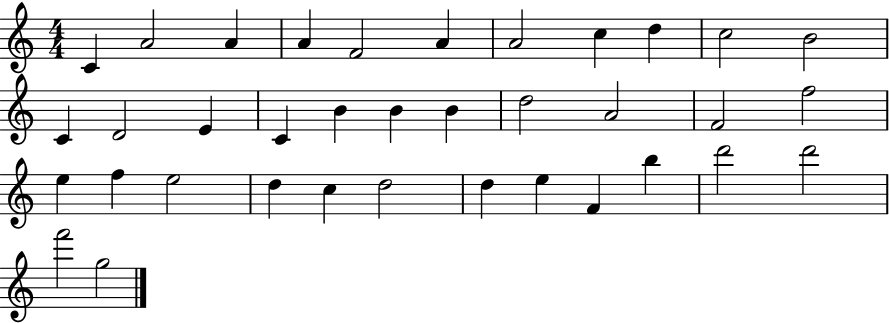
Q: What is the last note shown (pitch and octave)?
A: G5